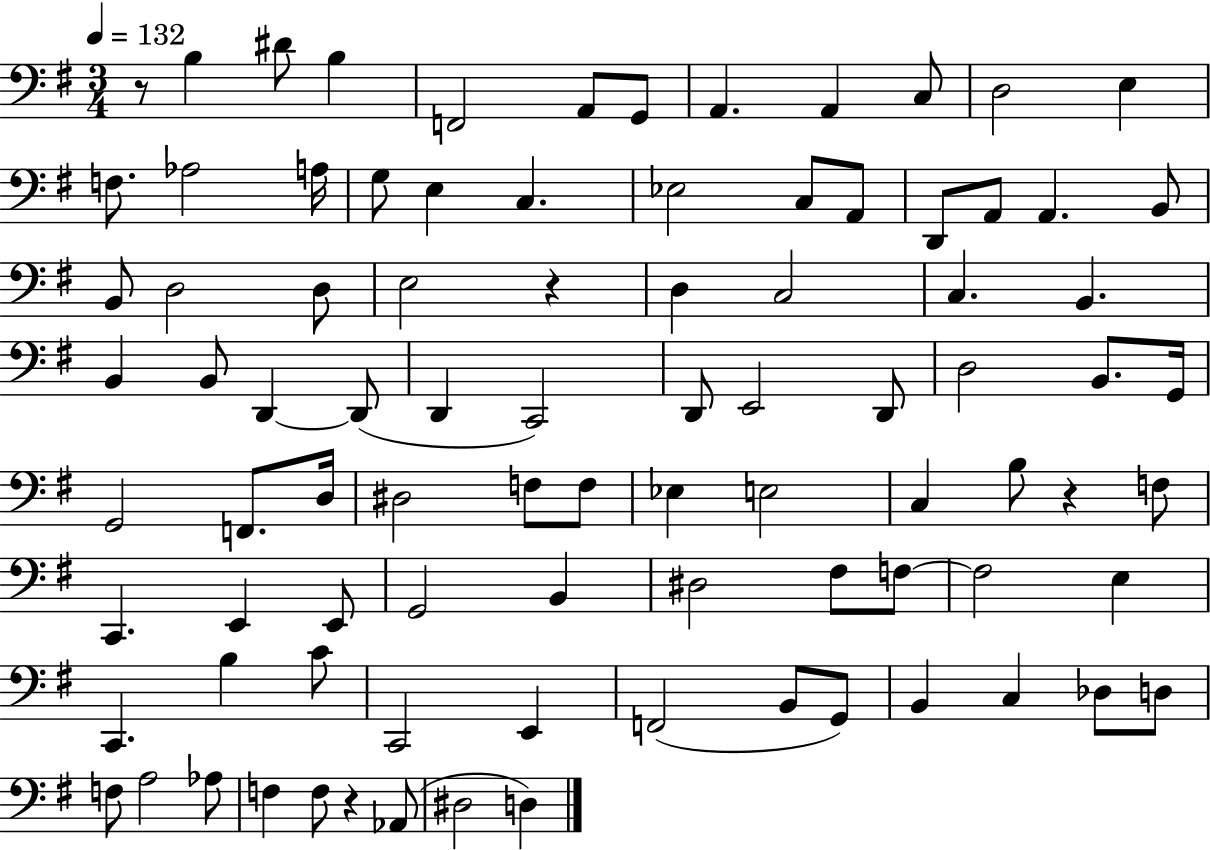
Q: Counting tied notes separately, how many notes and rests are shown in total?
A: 89